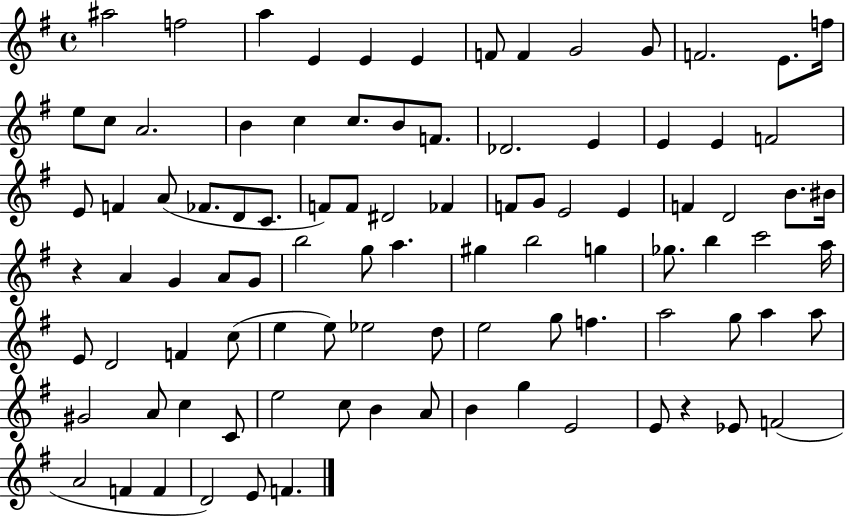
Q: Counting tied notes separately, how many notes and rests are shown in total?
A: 95